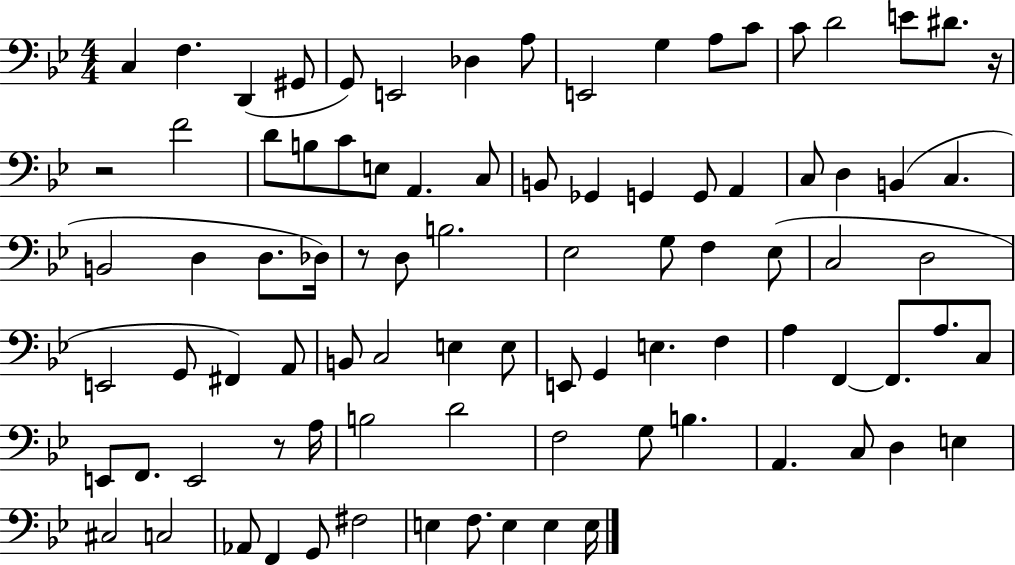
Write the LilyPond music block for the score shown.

{
  \clef bass
  \numericTimeSignature
  \time 4/4
  \key bes \major
  c4 f4. d,4( gis,8 | g,8) e,2 des4 a8 | e,2 g4 a8 c'8 | c'8 d'2 e'8 dis'8. r16 | \break r2 f'2 | d'8 b8 c'8 e8 a,4. c8 | b,8 ges,4 g,4 g,8 a,4 | c8 d4 b,4( c4. | \break b,2 d4 d8. des16) | r8 d8 b2. | ees2 g8 f4 ees8( | c2 d2 | \break e,2 g,8 fis,4) a,8 | b,8 c2 e4 e8 | e,8 g,4 e4. f4 | a4 f,4~ f,8. a8. c8 | \break e,8 f,8. e,2 r8 a16 | b2 d'2 | f2 g8 b4. | a,4. c8 d4 e4 | \break cis2 c2 | aes,8 f,4 g,8 fis2 | e4 f8. e4 e4 e16 | \bar "|."
}